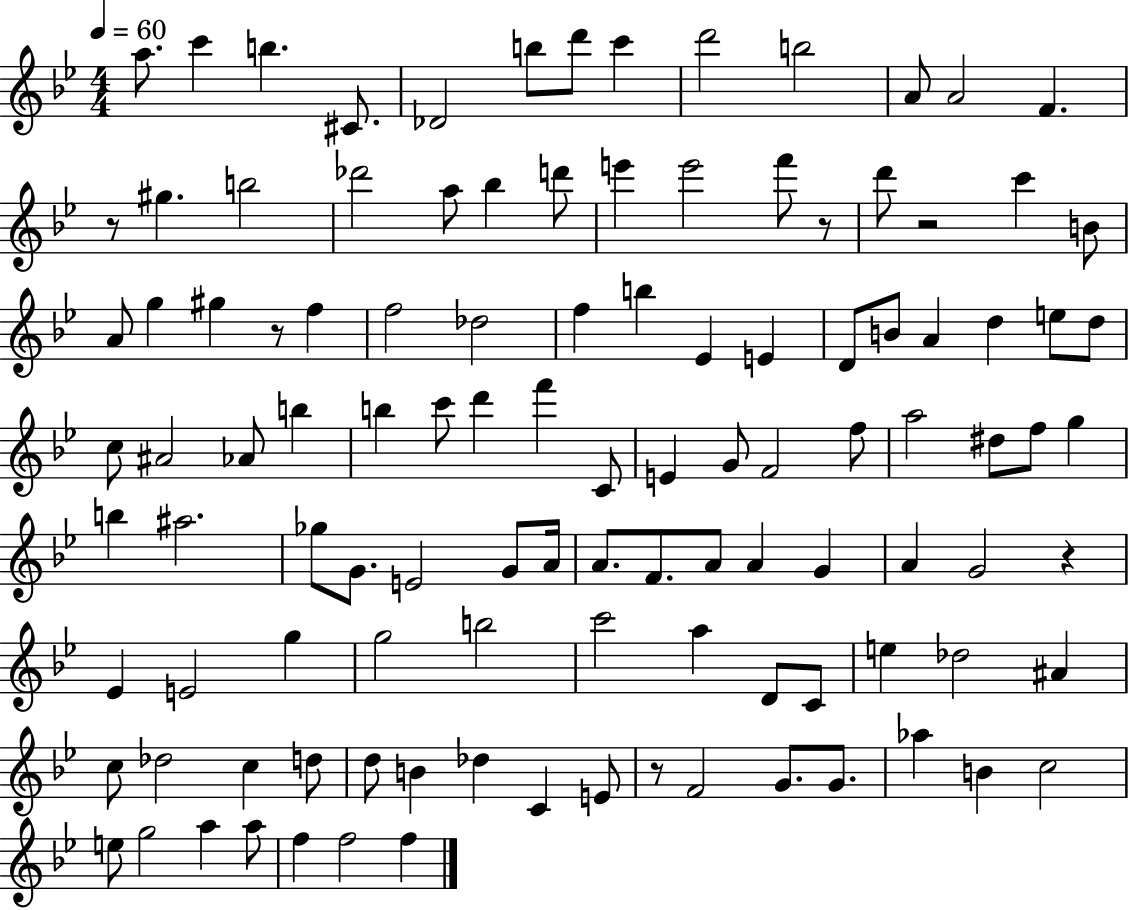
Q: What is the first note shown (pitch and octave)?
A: A5